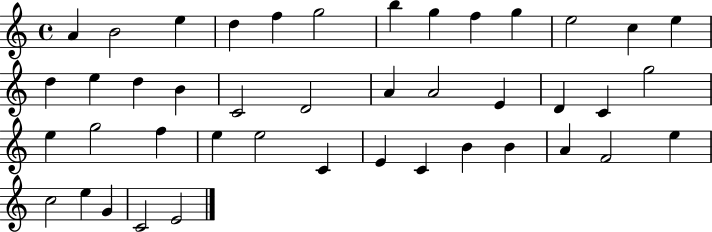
X:1
T:
M:C
L:1/8
K:C
A2 B4 e2 | d2 f2 g4 | b2 g2 f2 g2 | e4 c2 e2 |
d2 e2 d2 B2 | C4 D4 | A2 A4 E2 | D2 C2 g4 |
e2 g4 f2 | e2 e4 C2 | E2 C2 B2 B2 | A2 F4 e2 |
c4 e2 G2 | C4 E4 |]